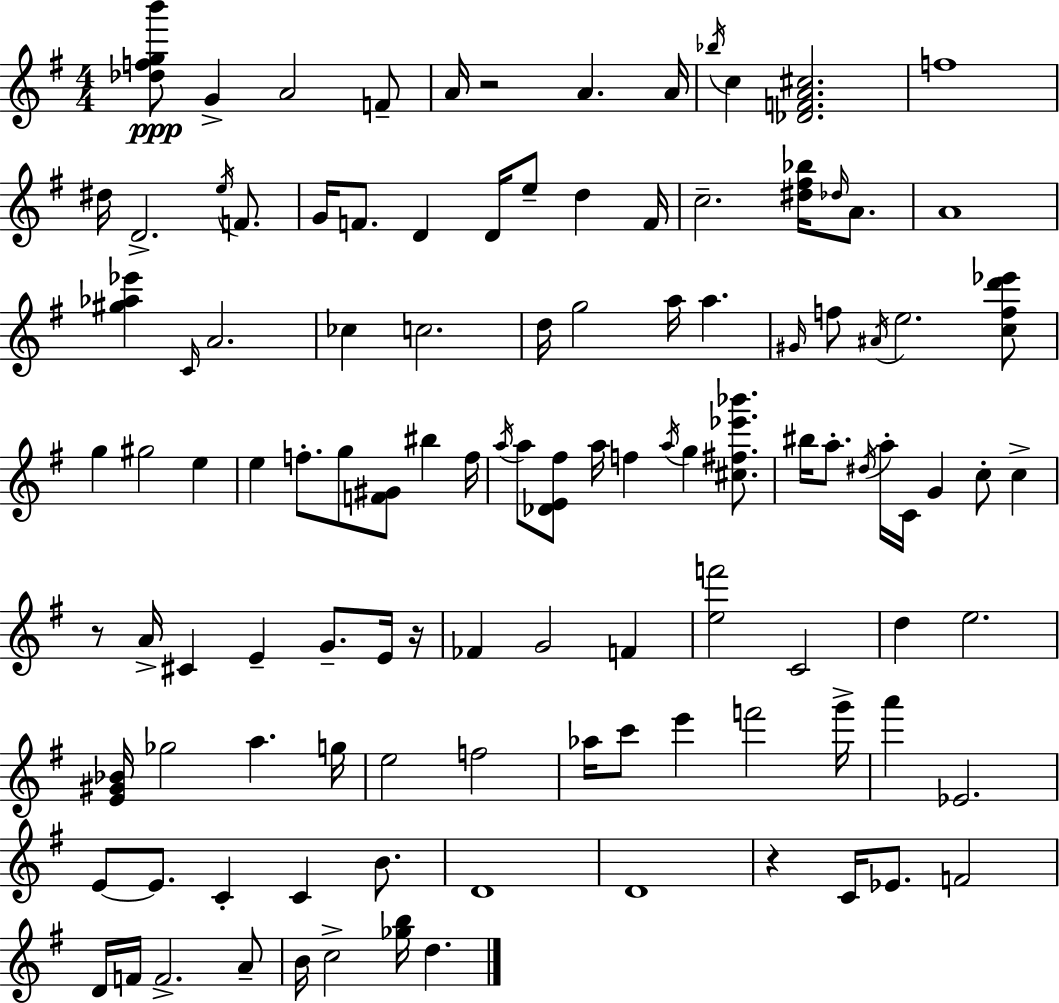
X:1
T:
M:4/4
L:1/8
K:G
!ppp![_d=fgb'] !accent!G2 A4 !tenuto!=F | A/2 z4 A3 A/2 | {/_b/2} c2 [_D=FA^c]6 | =f8 |
^d/2 !accent!=D6 {/e/2} =F3/2 | G/2 =F3/2 D2 D/2 !tenuto!e d2 =F/2 | !tenuto!c6 [^df_b]/2 {_d/2} A3/2 | A8 |
[^g_a_e']2 {C/2} =A6 | _c2 =c6 | d/2 g4 a/2 a3 | {^G/2} =f {/^A/2} e6 [c=fd'_e'] |
g2 ^g4 e2 | e2 .=f3/2 g [=F^G] ^b2 =f/2 | {/a/2} a [_DEf] a/2 =f2 {/a/2} g2 [^c^f_e'_b']3/2 | ^b/2 .a3/2 {/^d/2} .a/2 C/2 G2 .c !accent!c2 |
z !accent!A/2 ^C2 !tenuto!E2 !tenuto!G3/2 E/2 z/2 | _F2 G4 =F2 | [e=f']4 C4 | d2 e6 |
[E^G_B]/2 _g4 a3 =g/2 | e4 =f4 | _a/2 c' e'2 =f'4 !accent!g'/2 | a'2 _E6 |
E- E3/2 .C2 C2 B3/2 | D8 | D8 | z2 C/2 _E3/2 =F4 |
D/2 =F/2 !accent!=F6 !tenuto!A | B/2 !accent!c4 [_gb]/2 d3 |]